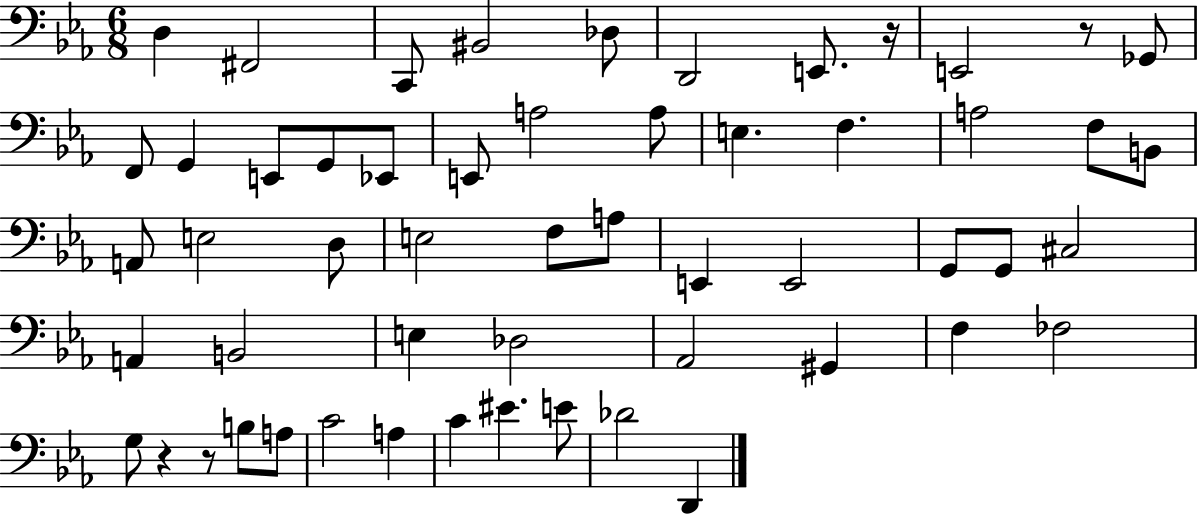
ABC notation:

X:1
T:
M:6/8
L:1/8
K:Eb clef=bass
D,2 ^F,,4 | C,, ^B,,4 _D, | D,,4 =E,,3/2 z/2 | =E,,4 z _G,, |
F,, G,,2 =E,, G,, _E,, | =E,, =A,4 =A, | =E,3 F,3 | =A,4 F, =B,, |
=A,, =E,4 D, | =E,4 F, =A, | =E,,2 =E,,4 | G,, G,, ^C,4 |
=A,,2 =B,,4 | =E,2 _D,4 | A,,4 ^G,,2 | F,2 _F,4 |
G, z2 z =B, =A, | C4 =A,2 | C2 ^E3 =E | _D4 =D,,2 |]